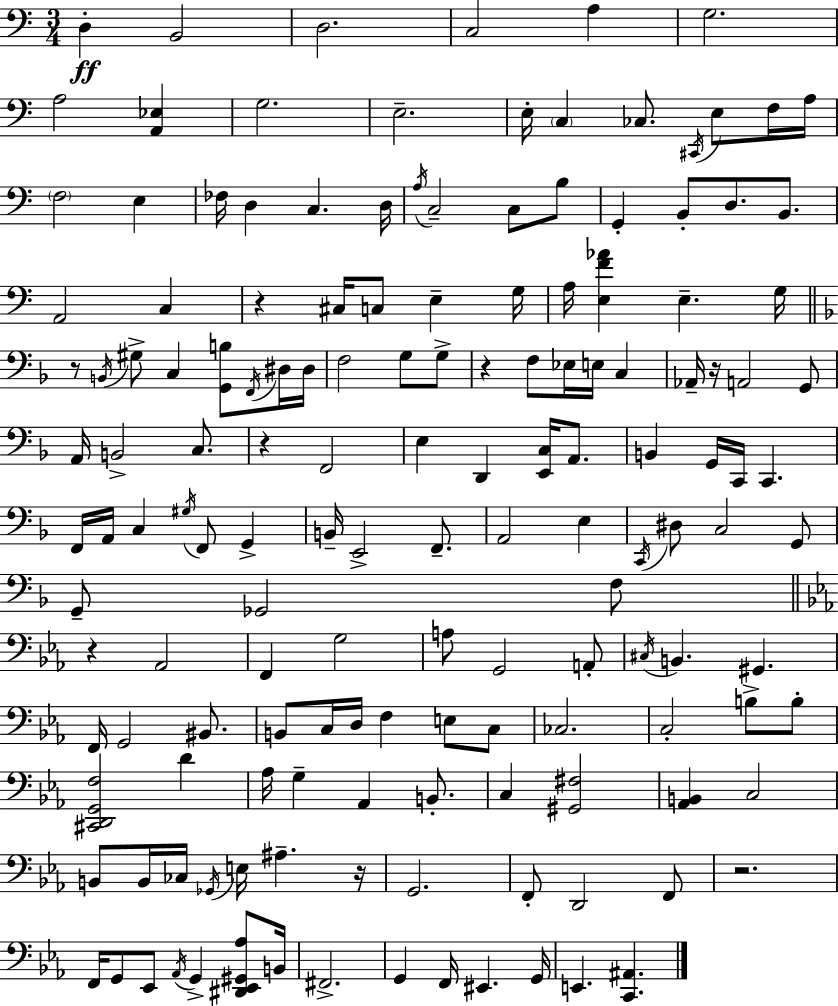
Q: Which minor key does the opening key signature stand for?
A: A minor